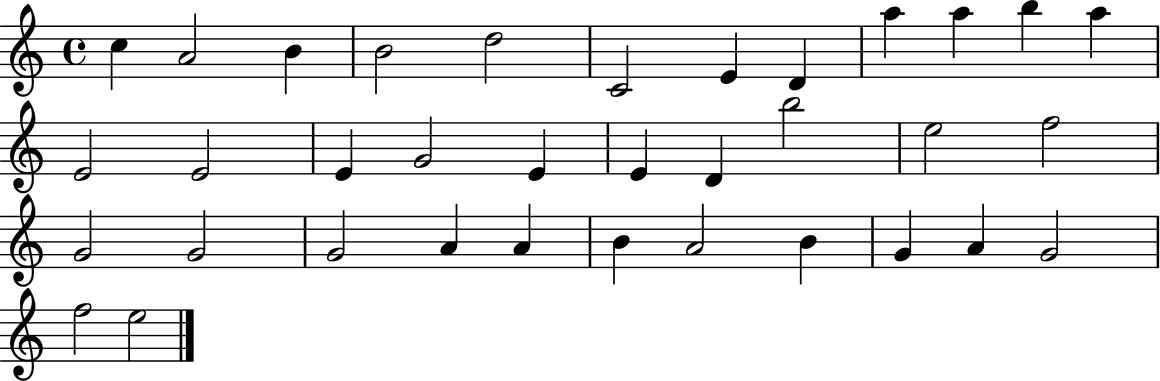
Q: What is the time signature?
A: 4/4